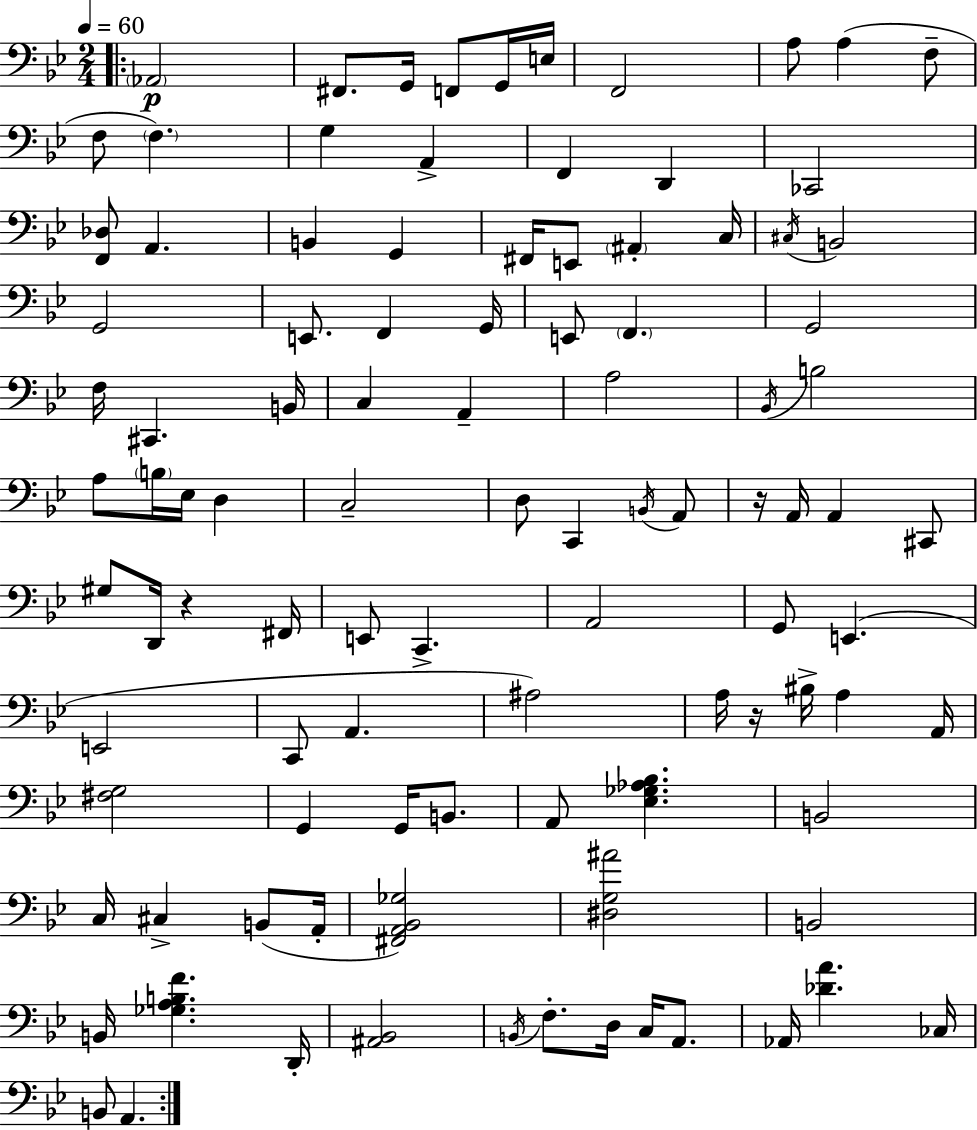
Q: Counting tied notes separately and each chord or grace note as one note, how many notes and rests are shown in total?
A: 101